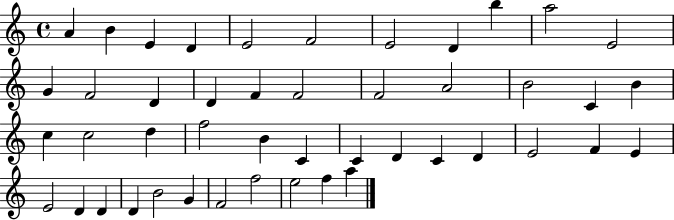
X:1
T:
M:C
L:1/8
K:C
A2 B2 E2 D2 | E4 F4 | E4 D2 b2 | a4 E4 |
G2 F4 D2 | D2 F2 F4 | F4 A4 | B4 C2 B2 |
c2 c4 d2 | f4 B2 C2 | C2 D2 C2 D2 | E4 F2 E2 |
E4 D2 D2 | D2 B4 G2 | F4 f4 | e4 f2 a2 |]